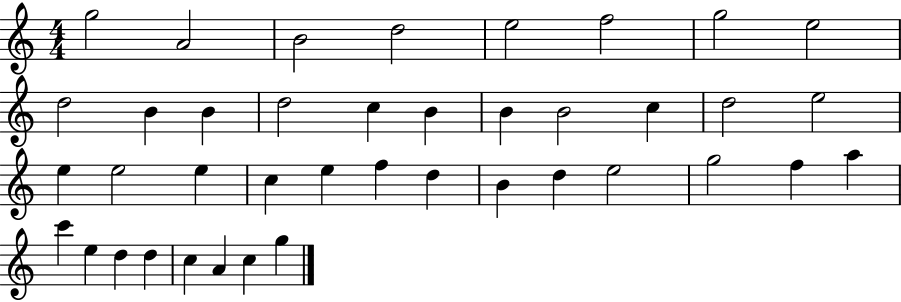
X:1
T:
M:4/4
L:1/8
K:C
g4 A4 | B4 d4 | e4 f4 | g4 e4 |
d4 B2 B2 | d4 c2 B2 | B2 B4 c2 | d4 e4 |
e2 e4 e2 | c2 e2 f2 d2 | B2 d2 e4 | g4 f2 a2 |
c'2 e2 d2 d2 | c2 A2 c2 g2 |]